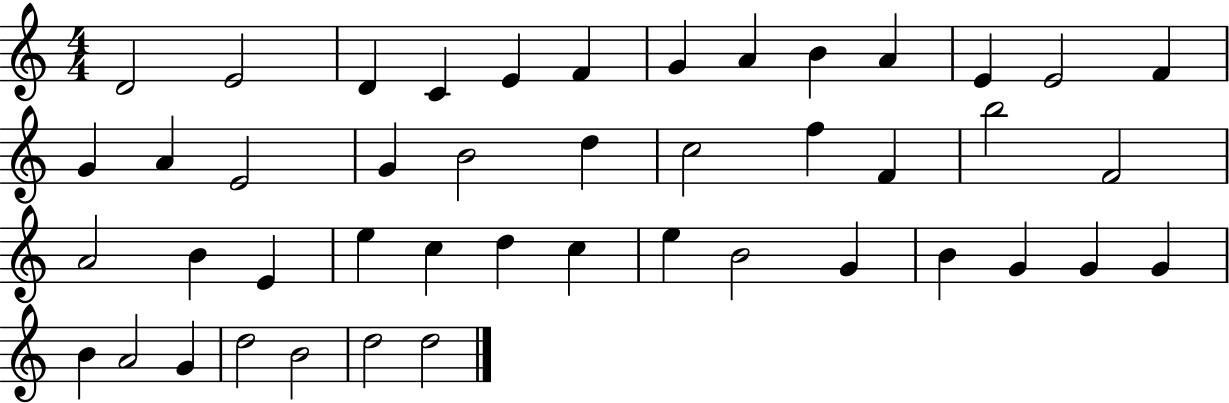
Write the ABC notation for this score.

X:1
T:
M:4/4
L:1/8
K:C
D4 E4 | D2 C2 E2 F2 | G2 A2 B2 A2 | E2 E4 F2 |
G2 A2 E4 | G2 B4 d2 | c4 f2 F2 | b4 F4 |
A4 B2 E2 | e2 c2 d2 c2 | e2 B4 G2 | B2 G2 G2 G2 |
B2 A4 G2 | d4 B4 | d4 d4 |]